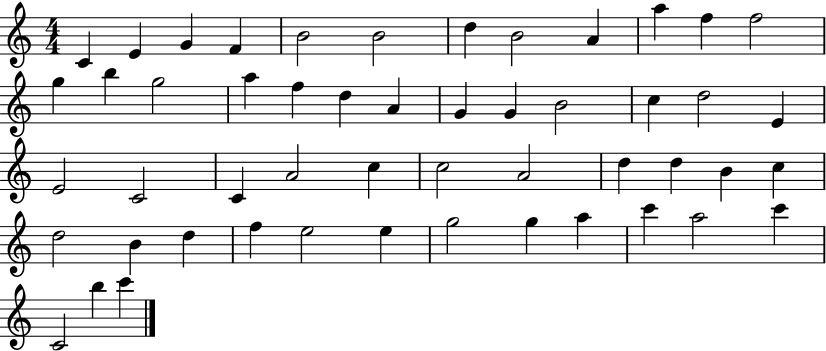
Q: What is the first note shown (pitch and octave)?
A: C4